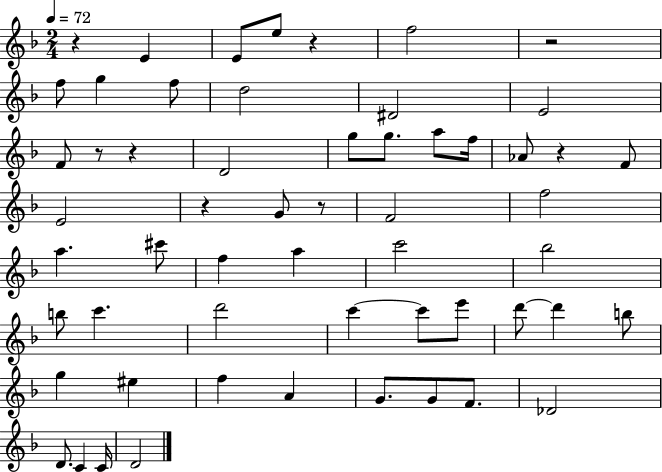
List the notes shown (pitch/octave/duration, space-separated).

R/q E4/q E4/e E5/e R/q F5/h R/h F5/e G5/q F5/e D5/h D#4/h E4/h F4/e R/e R/q D4/h G5/e G5/e. A5/e F5/s Ab4/e R/q F4/e E4/h R/q G4/e R/e F4/h F5/h A5/q. C#6/e F5/q A5/q C6/h Bb5/h B5/e C6/q. D6/h C6/q C6/e E6/e D6/e D6/q B5/e G5/q E#5/q F5/q A4/q G4/e. G4/e F4/e. Db4/h D4/e. C4/q C4/s D4/h